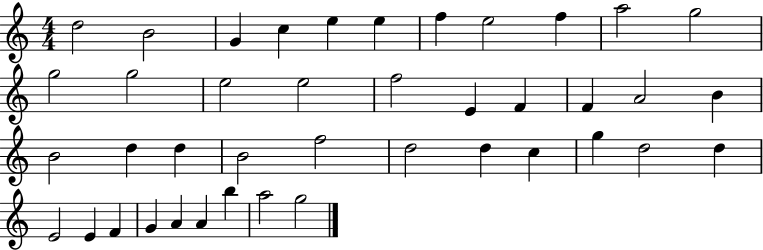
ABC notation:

X:1
T:
M:4/4
L:1/8
K:C
d4 B4 | G2 c2 e2 e2 | f2 e4 f2 | a4 g4 |
g4 g4 | e4 e4 | f4 E2 F2 | F2 A4 B2 |
B4 d2 d2 | B4 f4 | d4 d2 c2 | g2 d4 d2 |
E4 E2 F2 | G2 A2 A2 b2 | a4 g4 |]